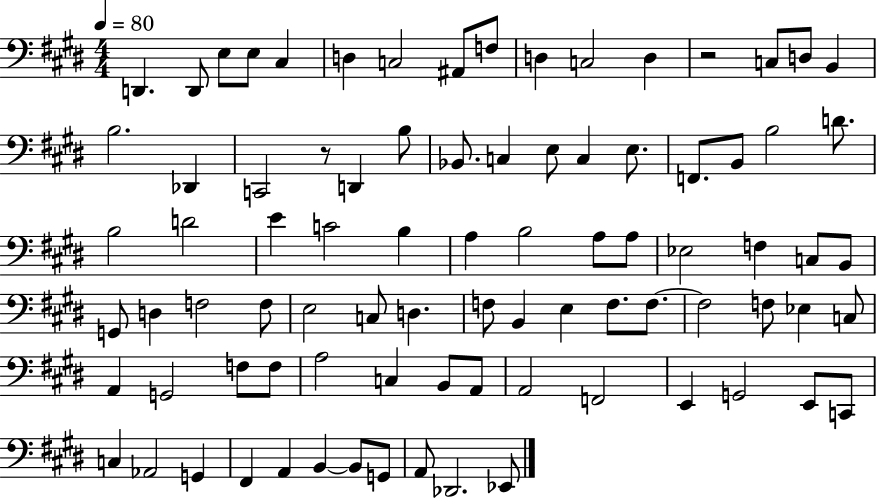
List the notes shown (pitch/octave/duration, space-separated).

D2/q. D2/e E3/e E3/e C#3/q D3/q C3/h A#2/e F3/e D3/q C3/h D3/q R/h C3/e D3/e B2/q B3/h. Db2/q C2/h R/e D2/q B3/e Bb2/e. C3/q E3/e C3/q E3/e. F2/e. B2/e B3/h D4/e. B3/h D4/h E4/q C4/h B3/q A3/q B3/h A3/e A3/e Eb3/h F3/q C3/e B2/e G2/e D3/q F3/h F3/e E3/h C3/e D3/q. F3/e B2/q E3/q F3/e. F3/e. F3/h F3/e Eb3/q C3/e A2/q G2/h F3/e F3/e A3/h C3/q B2/e A2/e A2/h F2/h E2/q G2/h E2/e C2/e C3/q Ab2/h G2/q F#2/q A2/q B2/q B2/e G2/e A2/e Db2/h. Eb2/e